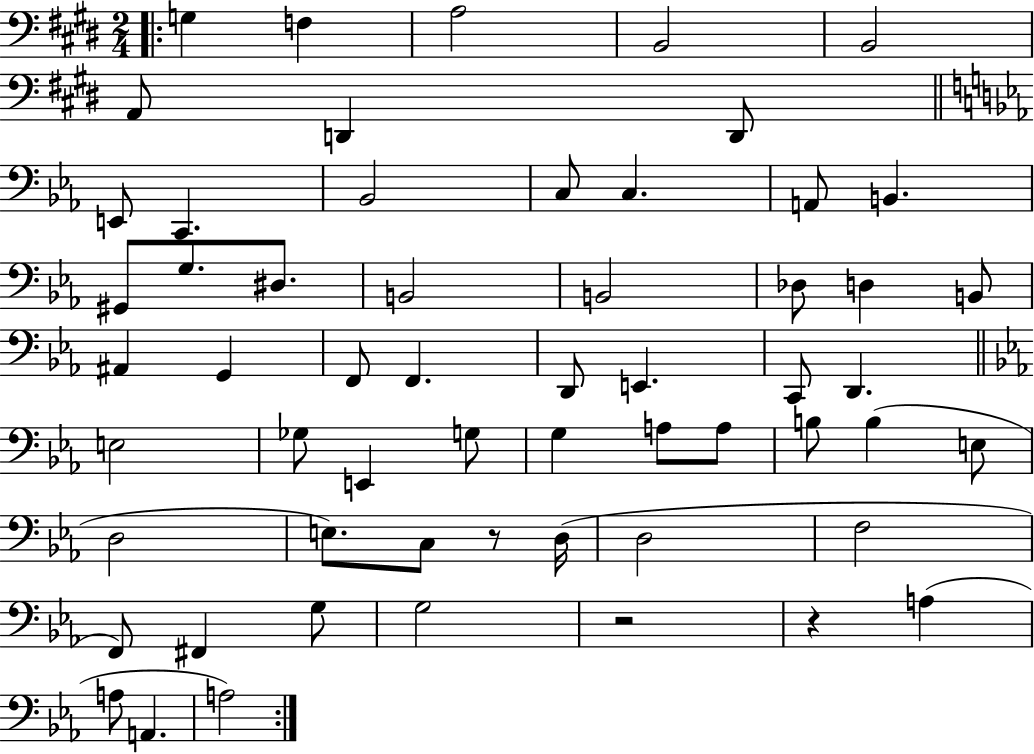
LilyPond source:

{
  \clef bass
  \numericTimeSignature
  \time 2/4
  \key e \major
  \repeat volta 2 { \bar ".|:" g4 f4 | a2 | b,2 | b,2 | \break a,8 d,4 d,8 | \bar "||" \break \key ees \major e,8 c,4. | bes,2 | c8 c4. | a,8 b,4. | \break gis,8 g8. dis8. | b,2 | b,2 | des8 d4 b,8 | \break ais,4 g,4 | f,8 f,4. | d,8 e,4. | c,8 d,4. | \break \bar "||" \break \key ees \major e2 | ges8 e,4 g8 | g4 a8 a8 | b8 b4( e8 | \break d2 | e8.) c8 r8 d16( | d2 | f2 | \break f,8) fis,4 g8 | g2 | r2 | r4 a4( | \break a8 a,4. | a2) | }
}